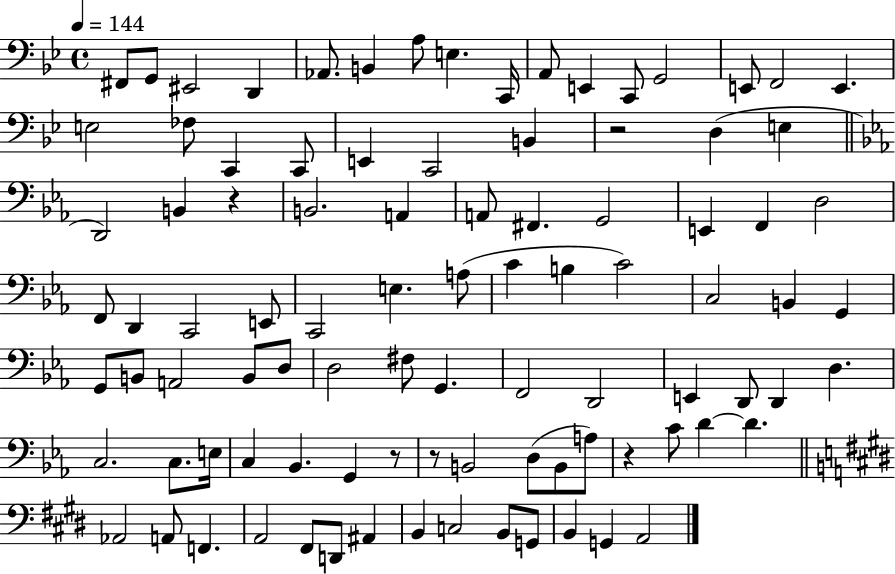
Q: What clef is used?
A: bass